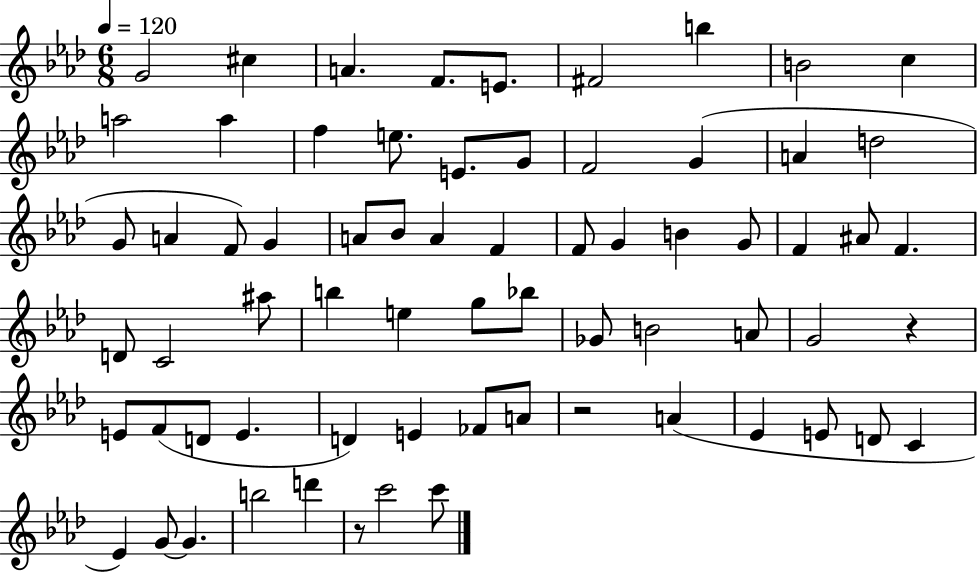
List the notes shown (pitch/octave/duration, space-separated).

G4/h C#5/q A4/q. F4/e. E4/e. F#4/h B5/q B4/h C5/q A5/h A5/q F5/q E5/e. E4/e. G4/e F4/h G4/q A4/q D5/h G4/e A4/q F4/e G4/q A4/e Bb4/e A4/q F4/q F4/e G4/q B4/q G4/e F4/q A#4/e F4/q. D4/e C4/h A#5/e B5/q E5/q G5/e Bb5/e Gb4/e B4/h A4/e G4/h R/q E4/e F4/e D4/e E4/q. D4/q E4/q Fb4/e A4/e R/h A4/q Eb4/q E4/e D4/e C4/q Eb4/q G4/e G4/q. B5/h D6/q R/e C6/h C6/e